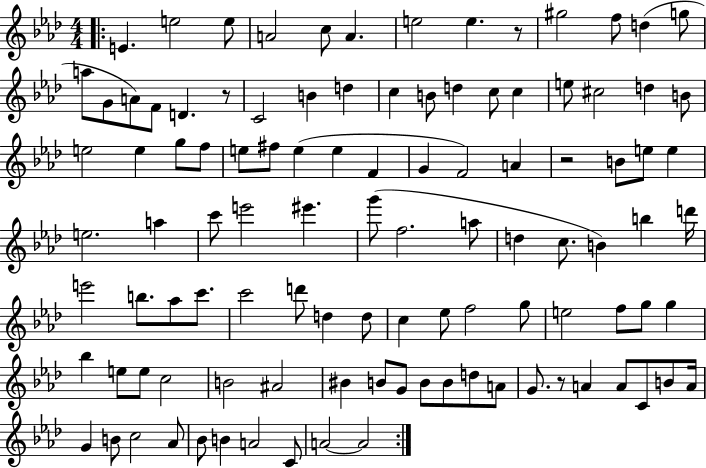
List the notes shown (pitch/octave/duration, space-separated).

E4/q. E5/h E5/e A4/h C5/e A4/q. E5/h E5/q. R/e G#5/h F5/e D5/q G5/e A5/e G4/e A4/e F4/e D4/q. R/e C4/h B4/q D5/q C5/q B4/e D5/q C5/e C5/q E5/e C#5/h D5/q B4/e E5/h E5/q G5/e F5/e E5/e F#5/e E5/q E5/q F4/q G4/q F4/h A4/q R/h B4/e E5/e E5/q E5/h. A5/q C6/e E6/h E#6/q. G6/e F5/h. A5/e D5/q C5/e. B4/q B5/q D6/s E6/h B5/e. Ab5/e C6/e. C6/h D6/e D5/q D5/e C5/q Eb5/e F5/h G5/e E5/h F5/e G5/e G5/q Bb5/q E5/e E5/e C5/h B4/h A#4/h B#4/q B4/e G4/e B4/e B4/e D5/e A4/e G4/e. R/e A4/q A4/e C4/e B4/e A4/s G4/q B4/e C5/h Ab4/e Bb4/e B4/q A4/h C4/e A4/h A4/h